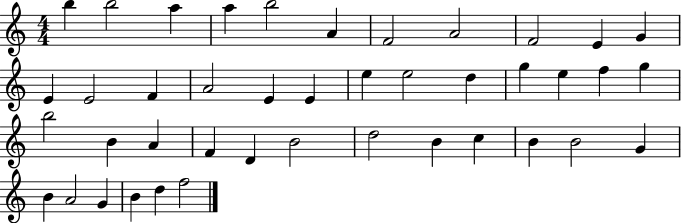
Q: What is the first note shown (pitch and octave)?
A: B5